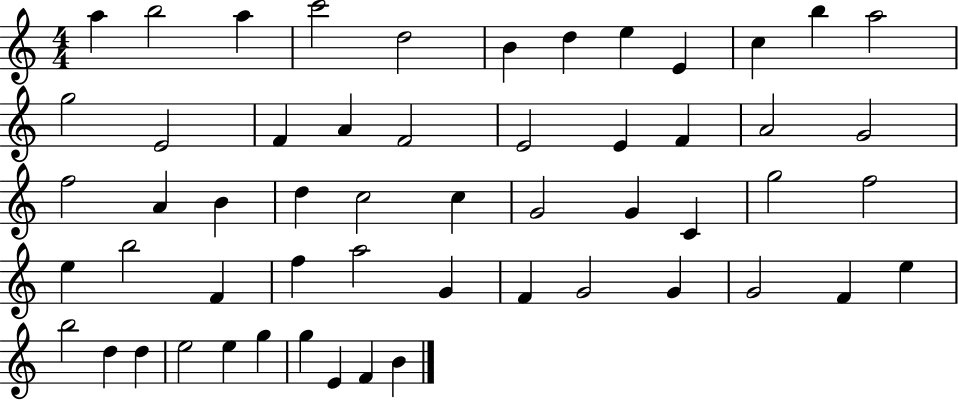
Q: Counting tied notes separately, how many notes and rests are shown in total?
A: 55